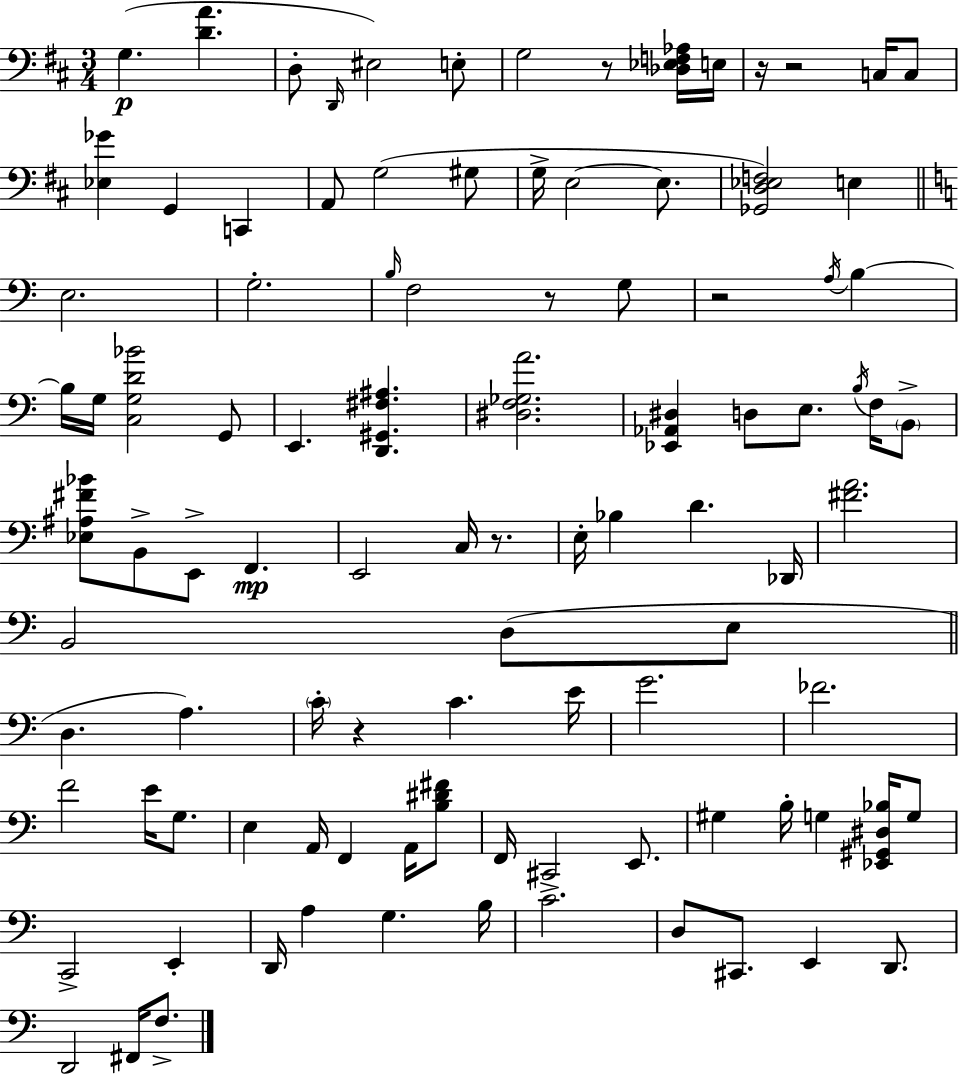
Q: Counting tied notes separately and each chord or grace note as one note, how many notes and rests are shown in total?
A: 100